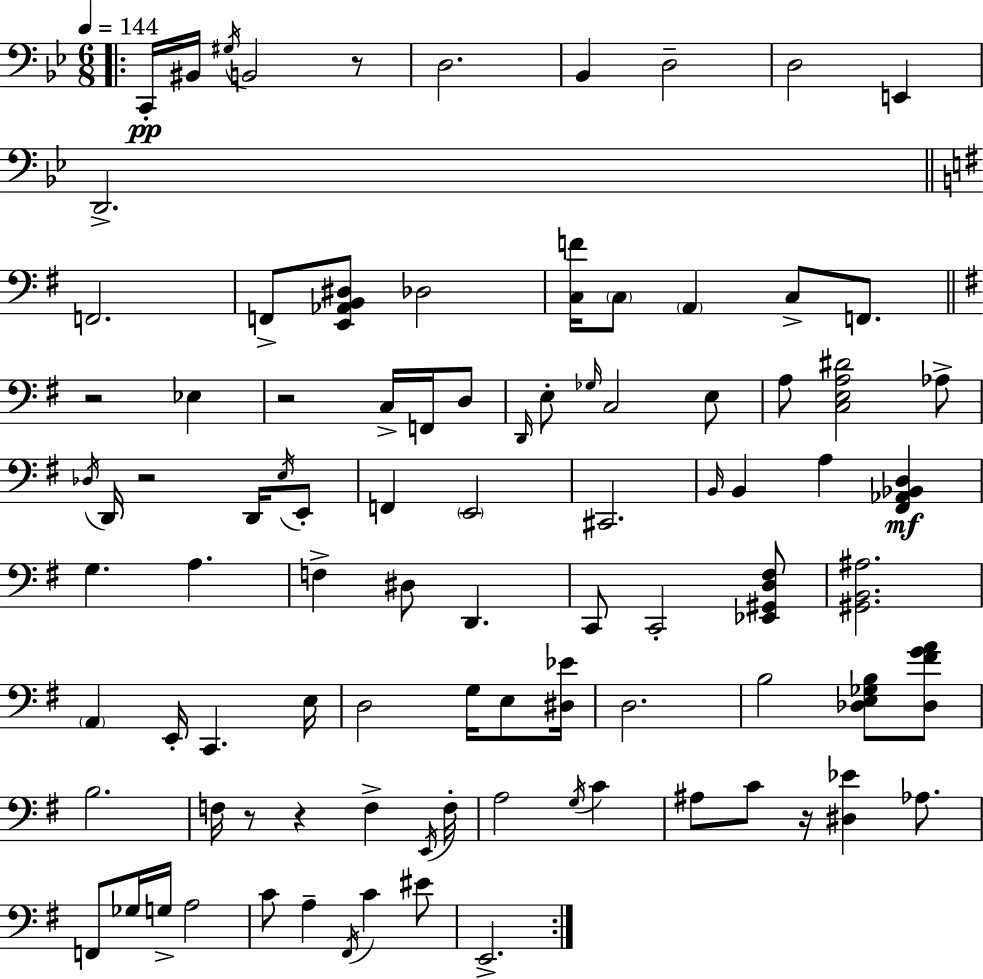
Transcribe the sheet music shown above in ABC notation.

X:1
T:
M:6/8
L:1/8
Q:1/4=144
K:Gm clef=bass
|: !pp!.C,,/2 ^B,,/2 {/^G,/2} =B,,4 z | D,6 | B,,2 !tenuto!D,4 | D,4 =E,,2 |
!accent!D,,6 ||
K:Em clef=bass
=F,,6 | !accent!=F,, [E,,_A,,B,,^D,] _D,4 | [C,=F]/2 C, A,,2 !accent!C, =F,,3/2 ||
K:Em clef=bass
z4 _E,2 | z4 !accent!C,/2 =F,,/2 D, | {D,,/2} .E, {_G,/2} C,4 E, | A, [C,E,A,^D]4 !accent!_A, |
{/_D,/2} =D,,/2 z4 =D,,/2 {/E,/2} .E,, | =F,,2 E,,4 | ^C,,6 | {B,,/2} B,,2 A,2 !mf![F,,_A,,_B,,D,]2 |
G,3 A,3 | !accent!=F,2 ^D, =D,,3 | C,, .C,,4 [_E,,^G,,D,F,] | [^G,,B,,^A,]6 |
A,,2 .E,,/2 C,,3 E,/2 | D,4 G,/2 E, [^D,_E]/2 | D,6 | B,4 [_D,E,_G,B,] [_D,F=GA] |
B,6 | =F,/2 z z2 !accent!=F,2 {/E,,/2} .=F,/2 | A,4 {/G,/2} C2 | ^A, C z/2 [^D,_E]2 _A,3/2 |
=F,, _G,/2 !accent!=G,/2 A,4 | C !tenuto!A,2 {/F,,/2} C2 ^E | !accent!E,,6 :|